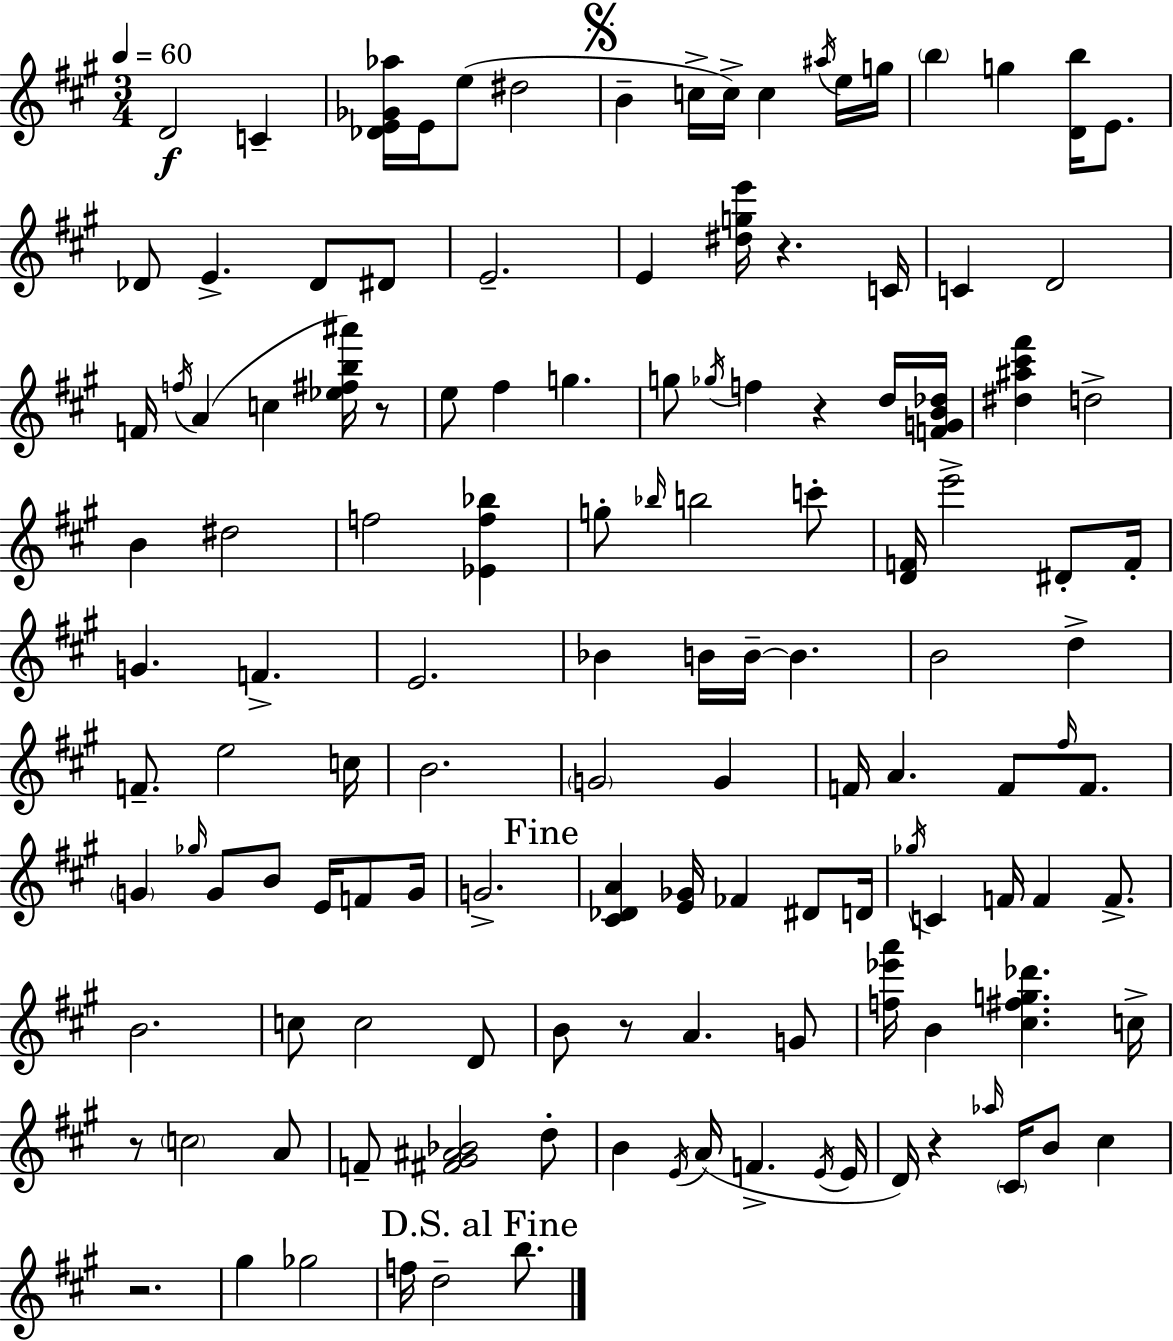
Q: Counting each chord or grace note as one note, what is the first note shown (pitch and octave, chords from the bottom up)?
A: D4